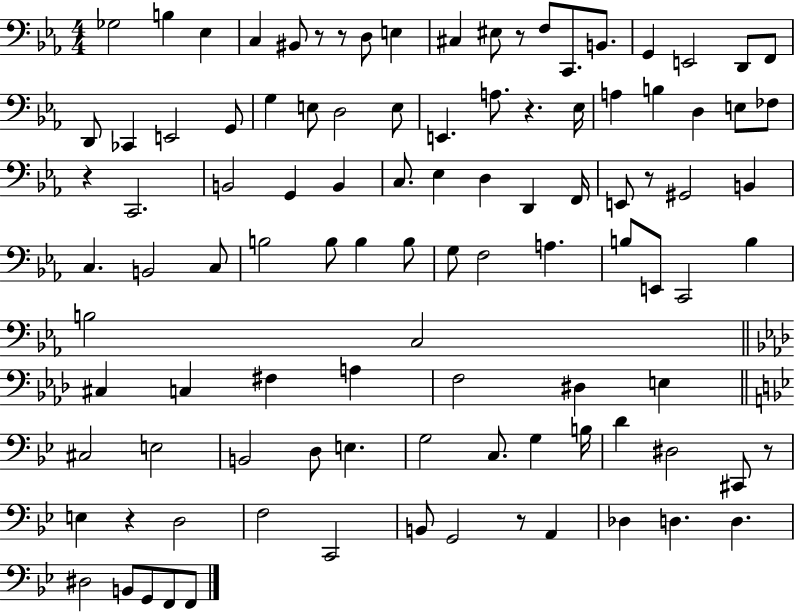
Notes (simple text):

Gb3/h B3/q Eb3/q C3/q B#2/e R/e R/e D3/e E3/q C#3/q E#3/e R/e F3/e C2/e. B2/e. G2/q E2/h D2/e F2/e D2/e Cb2/q E2/h G2/e G3/q E3/e D3/h E3/e E2/q. A3/e. R/q. Eb3/s A3/q B3/q D3/q E3/e Fb3/e R/q C2/h. B2/h G2/q B2/q C3/e. Eb3/q D3/q D2/q F2/s E2/e R/e G#2/h B2/q C3/q. B2/h C3/e B3/h B3/e B3/q B3/e G3/e F3/h A3/q. B3/e E2/e C2/h B3/q B3/h C3/h C#3/q C3/q F#3/q A3/q F3/h D#3/q E3/q C#3/h E3/h B2/h D3/e E3/q. G3/h C3/e. G3/q B3/s D4/q D#3/h C#2/e R/e E3/q R/q D3/h F3/h C2/h B2/e G2/h R/e A2/q Db3/q D3/q. D3/q. D#3/h B2/e G2/e F2/e F2/e